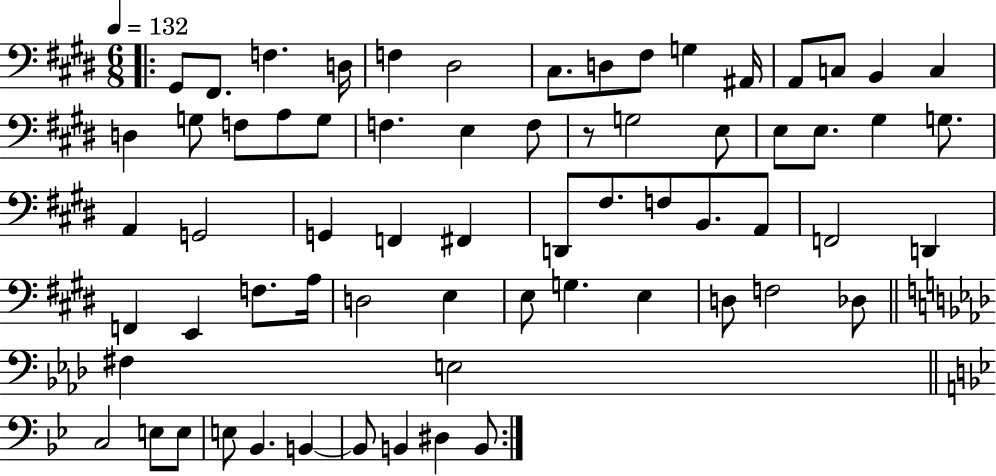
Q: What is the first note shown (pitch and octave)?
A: G#2